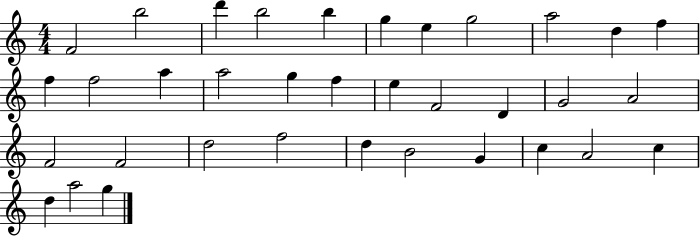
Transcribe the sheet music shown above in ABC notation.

X:1
T:
M:4/4
L:1/8
K:C
F4 b4 | d'2 b4 b2 | g2 e2 g4 | a4 d2 f2 |
f2 f4 a2 | a4 g2 f2 | e2 F4 D2 | G4 A4 |
F4 F4 | d4 f4 | d2 B4 G2 | c2 A4 c2 |
d2 a4 g2 |]